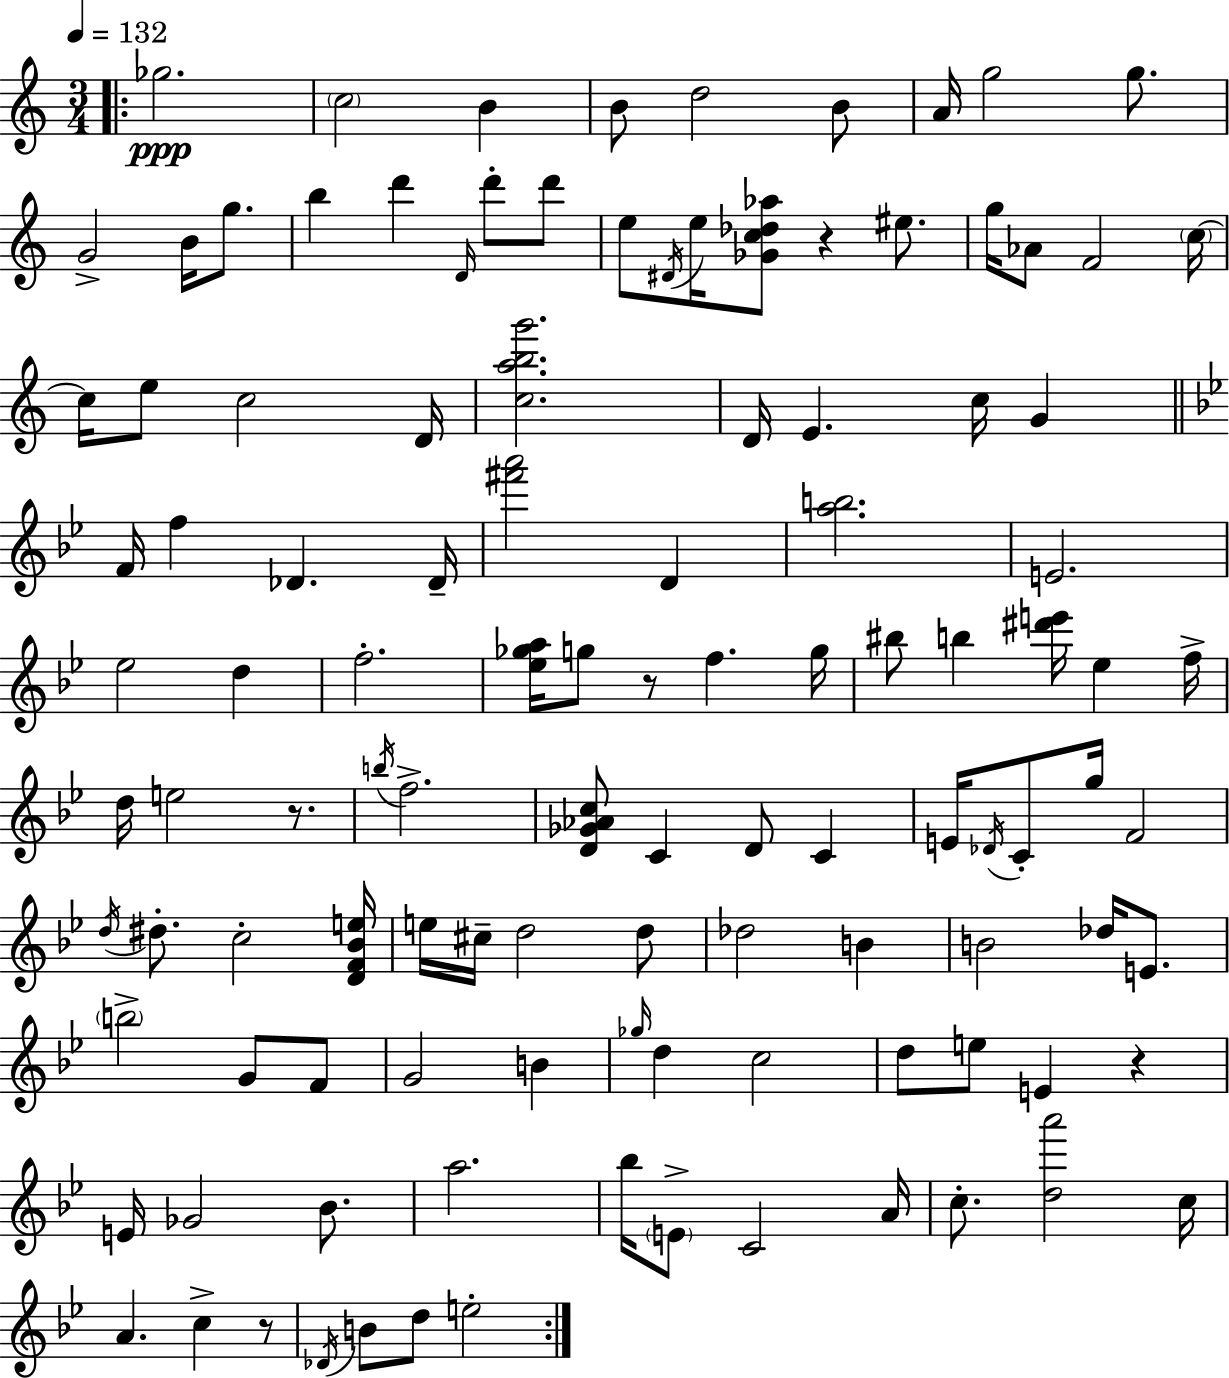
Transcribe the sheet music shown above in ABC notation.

X:1
T:
M:3/4
L:1/8
Q:1/4=132
K:Am
|: !ppp!_g6 | c4 B2 | B d4 B | A/2 g4 g3/2 |
!accent!G4 B/2 g3/2 | b2 d'2 {D/2} .d' d' | e {/^D/2} e/2 [_Gc_d_a] z2 ^e3/2 | g/2 _A F4 c/2- |
c/2 e c4 D/2 | [cabg']6 | D/2 E3 c/2 G2 ||
K:Bb
F/2 f2 _D3 !tenuto!_D/2 | [^f'a']4 D2 | [a=b]6 | =E6 |
e4 d2 | .f6 | [e_ga]/2 =g z f3 =g/2 | ^b =b2 [^d'=e']/2 _e2 !accent!f/2 |
d/2 =e4 z3/2 | {/=b/2} !accent!f6 | [D_G_Ac] C2 D C2 | =E/2 {/_D/2} .C g/2 F4 |
{/d/2} .^d3/2 .c4 [=DFB=e]/2 | =e/2 !tenuto!^c/2 d4 d | _d4 =B2 | =B4 _d/2 =E3/2 |
!accent!=b4 G F | G4 =B2 | {_g/2} d2 c4 | d =e =E2 z2 |
=E/2 _G4 B3/2 | a6 | b/2 !accent!=E C4 A/2 | .c3/2 [da']4 c/2 |
A3 !accent!c2 z | {/_D/2} =B =d .=e4 :|